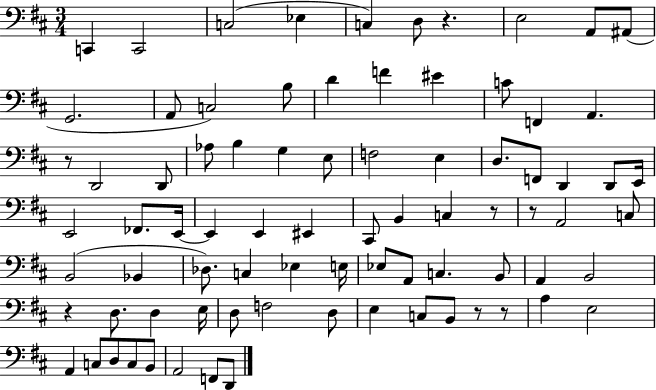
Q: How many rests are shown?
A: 7